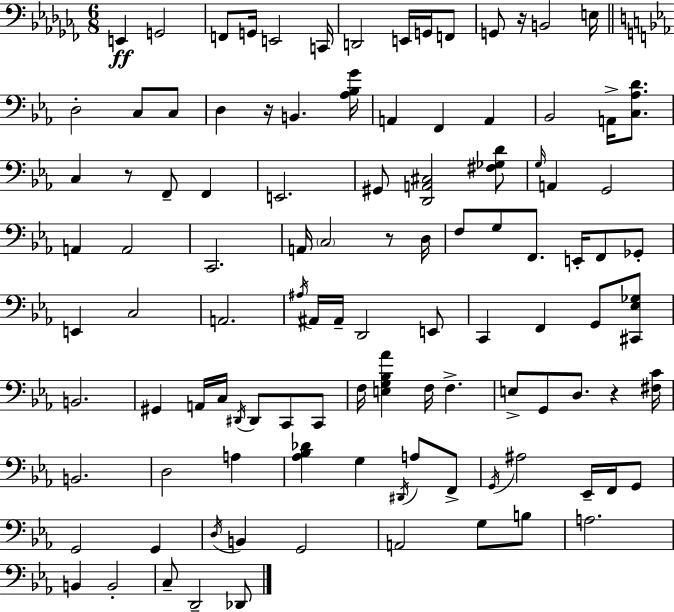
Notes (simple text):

E2/q G2/h F2/e G2/s E2/h C2/s D2/h E2/s G2/s F2/e G2/e R/s B2/h E3/s D3/h C3/e C3/e D3/q R/s B2/q. [Ab3,Bb3,G4]/s A2/q F2/q A2/q Bb2/h A2/s [C3,Ab3,D4]/e. C3/q R/e F2/e F2/q E2/h. G#2/e [D2,A2,C#3]/h [F#3,Gb3,D4]/e {G3/s} A2/q G2/h A2/q A2/h C2/h. A2/s C3/h R/e D3/s F3/e G3/e F2/e. E2/s F2/e Gb2/e E2/q C3/h A2/h. {A#3/s} A#2/s A#2/s D2/h E2/e C2/q F2/q G2/e [C#2,Eb3,Gb3]/e B2/h. G#2/q A2/s C3/s {D#2/s} D#2/e C2/e C2/e F3/s [E3,G3,Bb3,Ab4]/q F3/s F3/q. E3/e G2/e D3/e. R/q [F#3,C4]/s B2/h. D3/h A3/q [Ab3,Bb3,Db4]/q G3/q {D#2/s} A3/e F2/e {G2/s} A#3/h Eb2/s F2/s G2/e G2/h G2/q {D3/s} B2/q G2/h A2/h G3/e B3/e A3/h. B2/q B2/h C3/e D2/h Db2/e